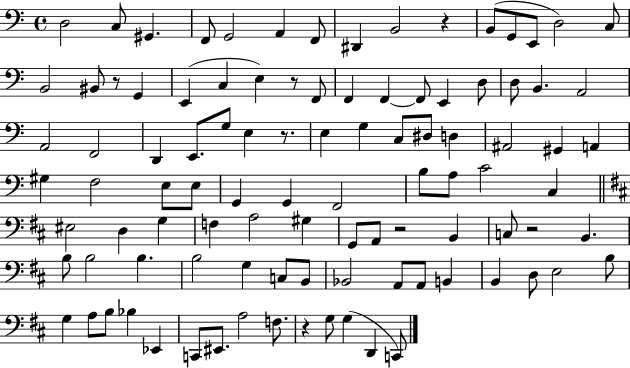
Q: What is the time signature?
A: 4/4